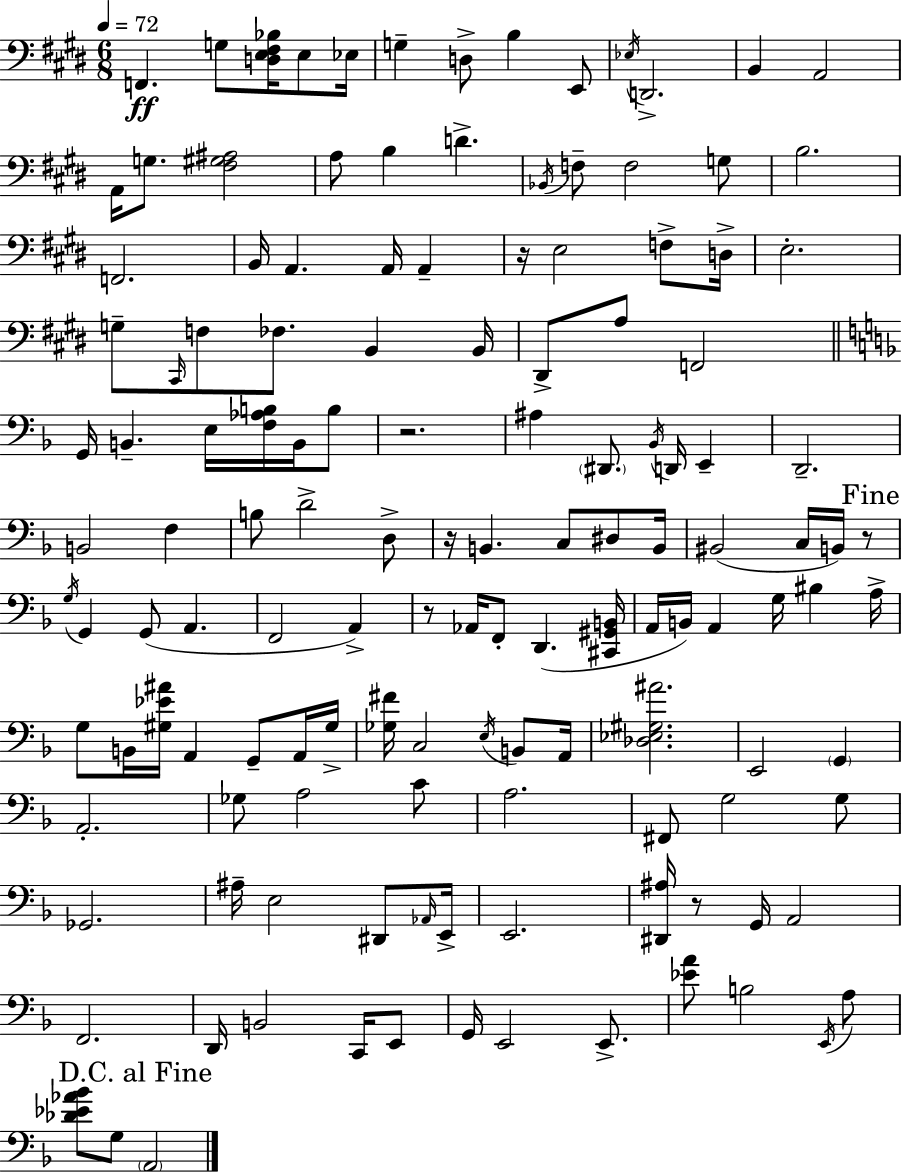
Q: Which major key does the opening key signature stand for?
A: E major